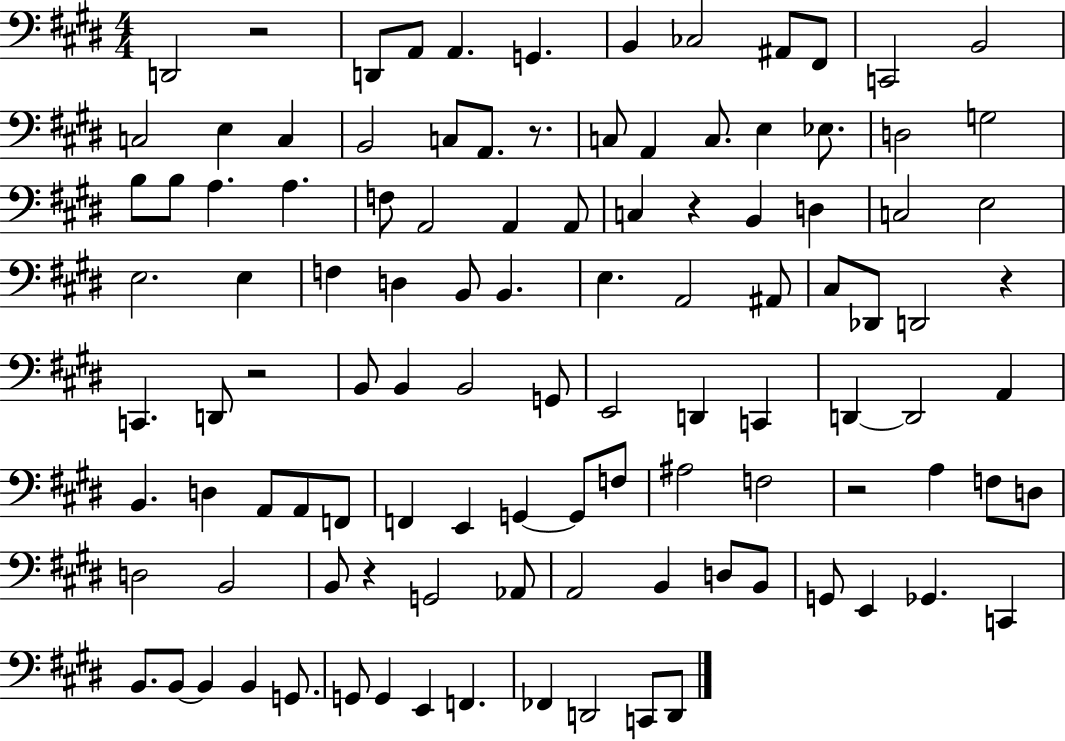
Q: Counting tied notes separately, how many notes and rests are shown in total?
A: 109